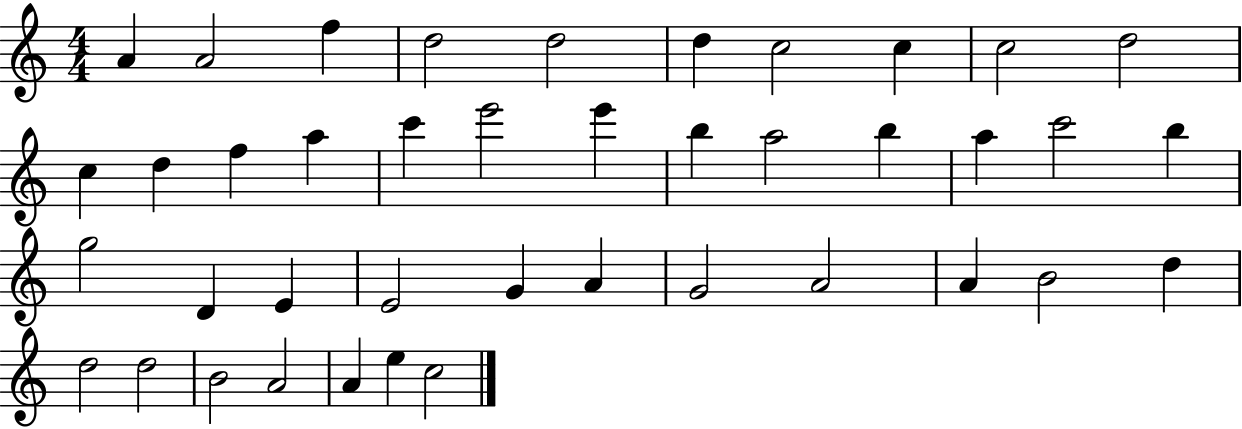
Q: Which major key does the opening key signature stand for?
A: C major